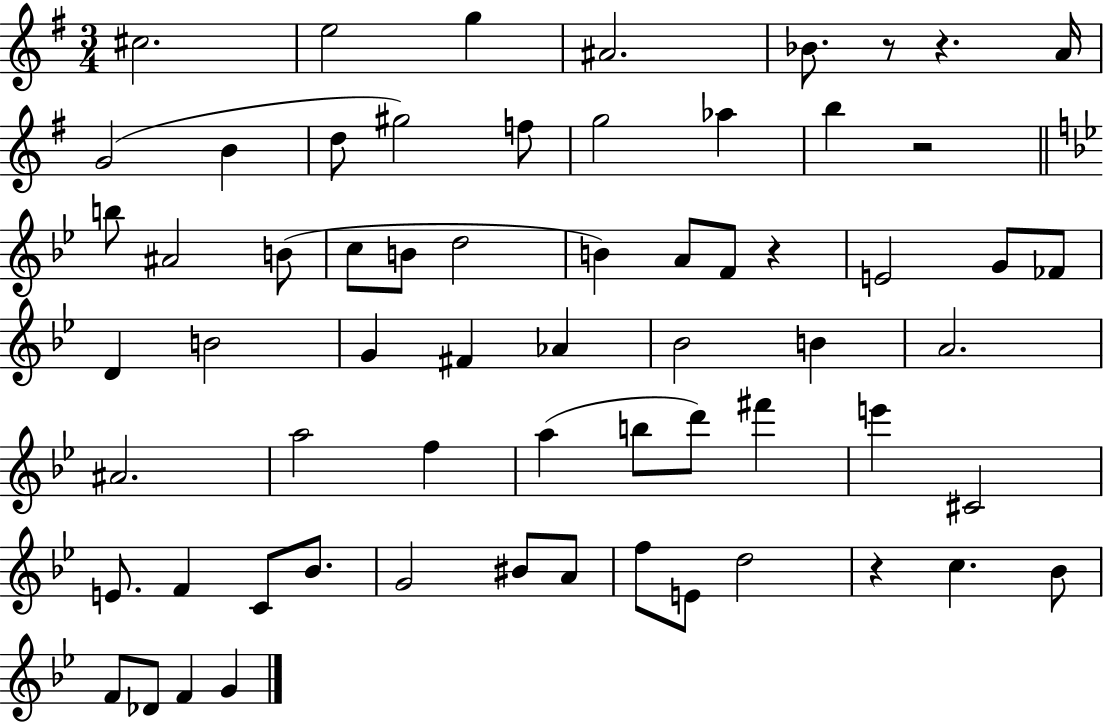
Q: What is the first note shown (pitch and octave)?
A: C#5